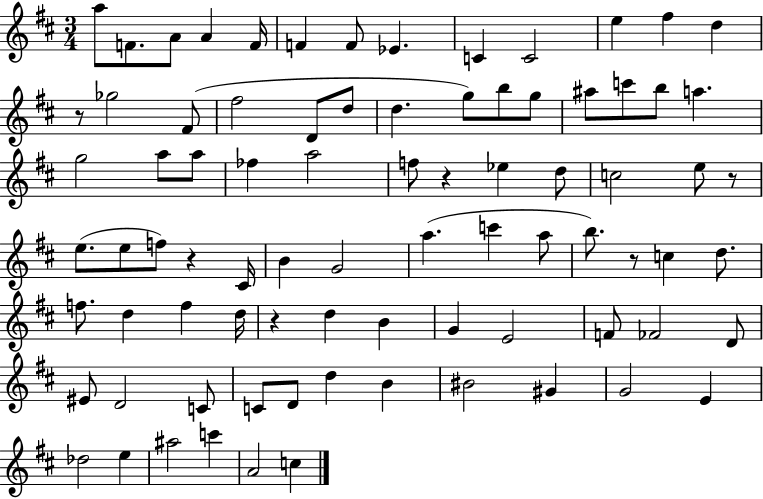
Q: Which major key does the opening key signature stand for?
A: D major